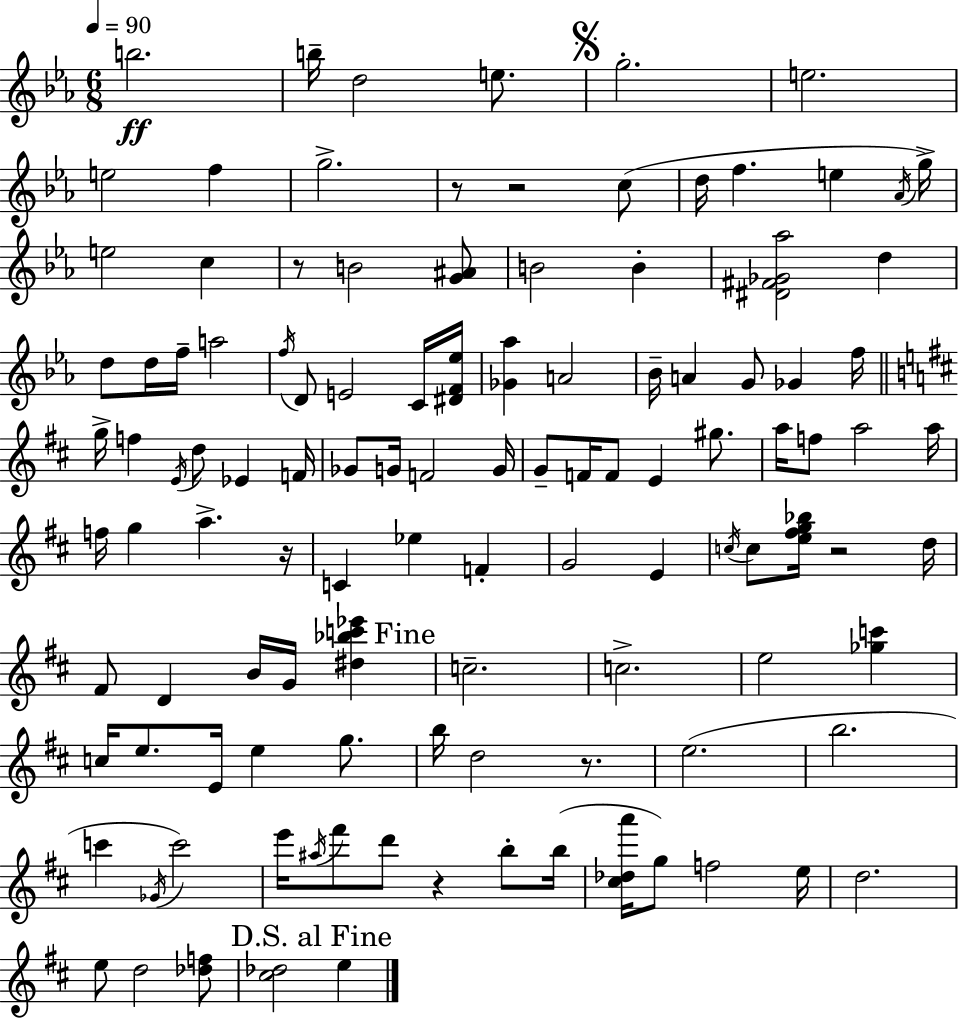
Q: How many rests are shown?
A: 7